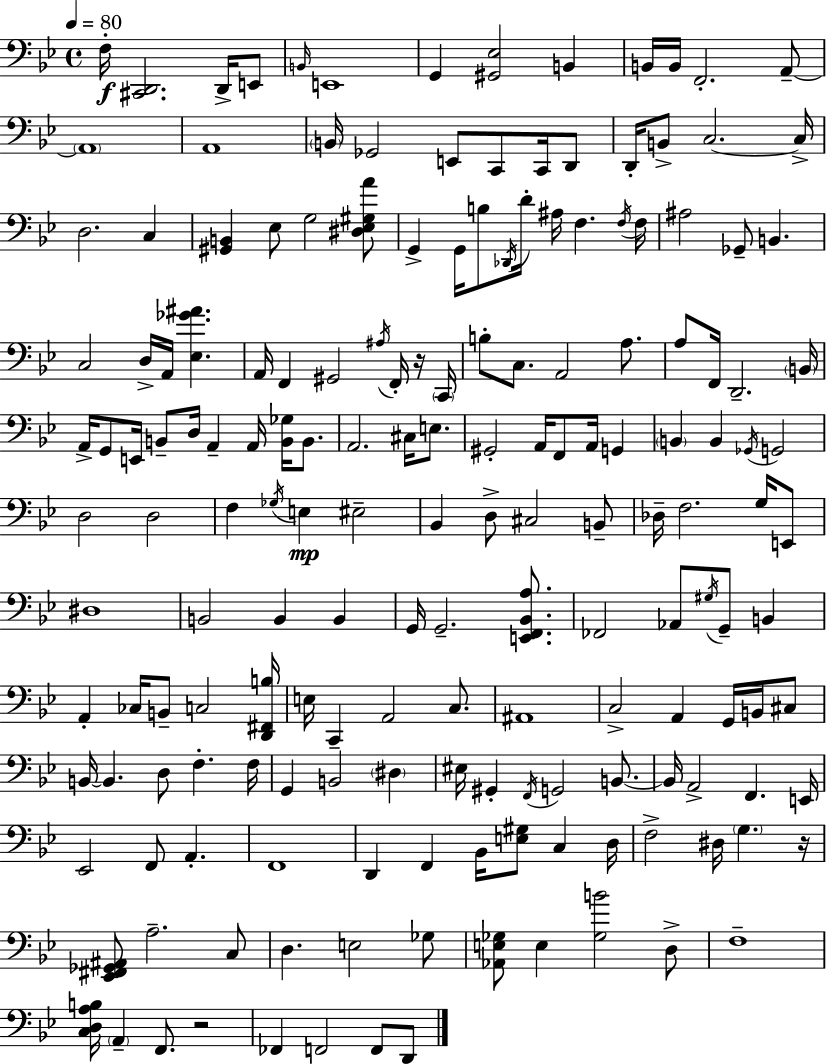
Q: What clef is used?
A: bass